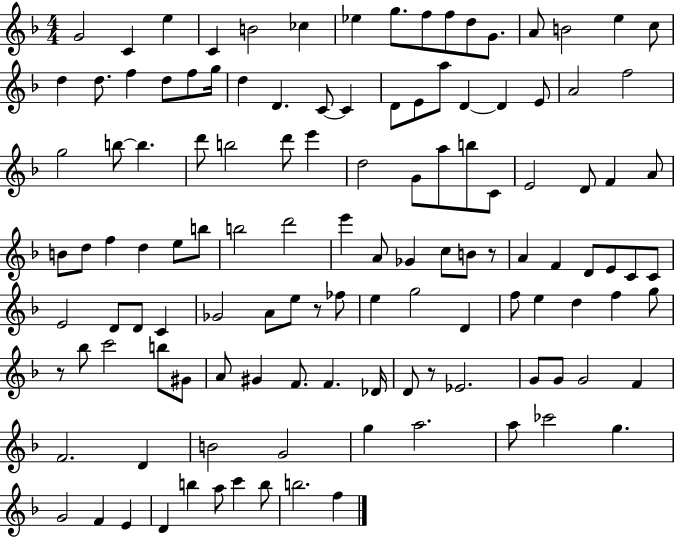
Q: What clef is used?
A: treble